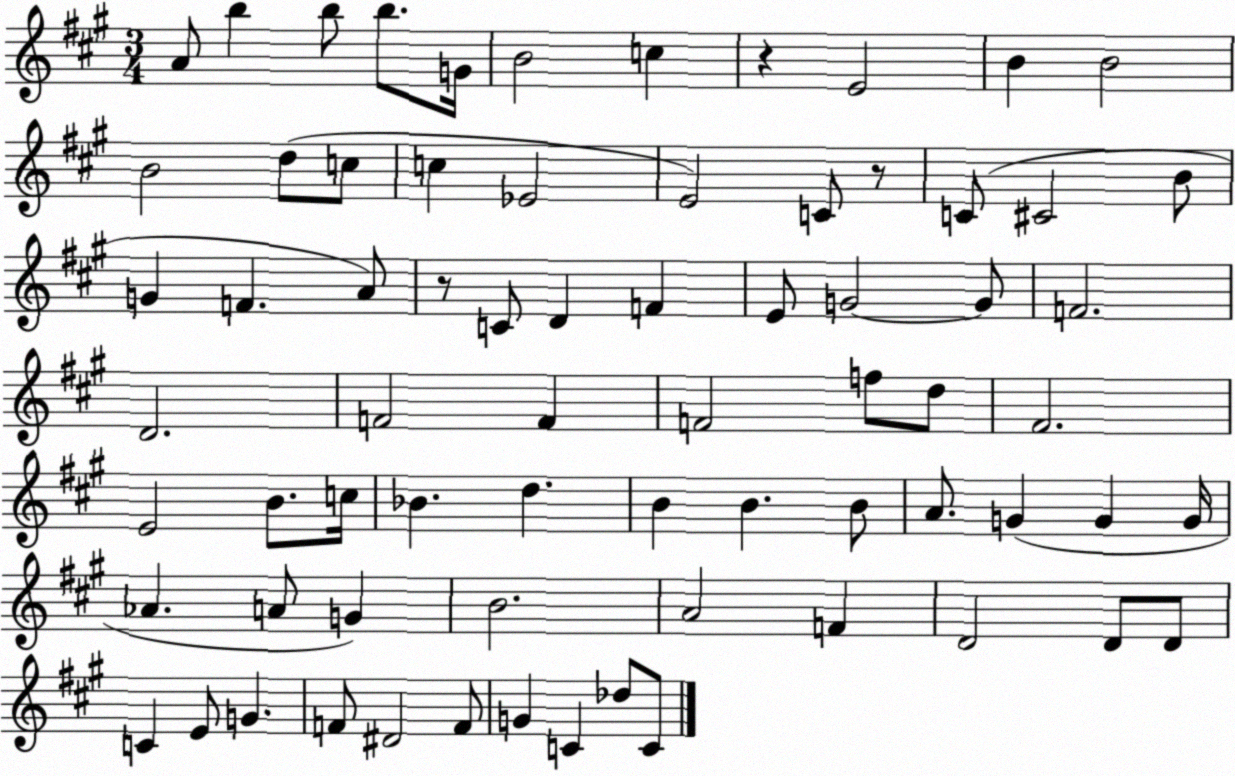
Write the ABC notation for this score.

X:1
T:
M:3/4
L:1/8
K:A
A b2 b b3/2 =G/2 | B4 =c2 | z2 E4 | B2 B4 |
B4 (d =c | =c2 _E4 | E4) =C z | (=C ^C4 B |
=G2 =F3 A) | z =C D2 =F2 | E =G4- =G | =F6 |
D6 | =F4 =F2 | =F4 =f d | F6 |
E4 B3/2 =c/2 | _B3 d3 | B2 B3 B | A3/2 (=G2 =G2 =G/2 |
_A3 =A =G2) | B6 | A4 =F2 | D4 D D |
=C2 E =G3 | =F ^D4 =F | =G2 =C2 _d =C |]